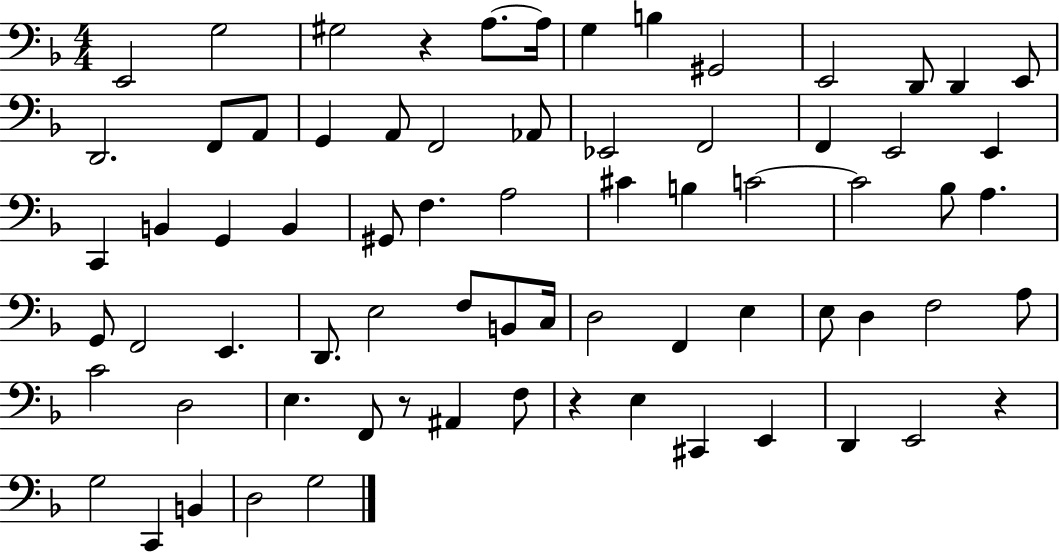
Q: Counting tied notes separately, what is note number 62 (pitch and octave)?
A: D2